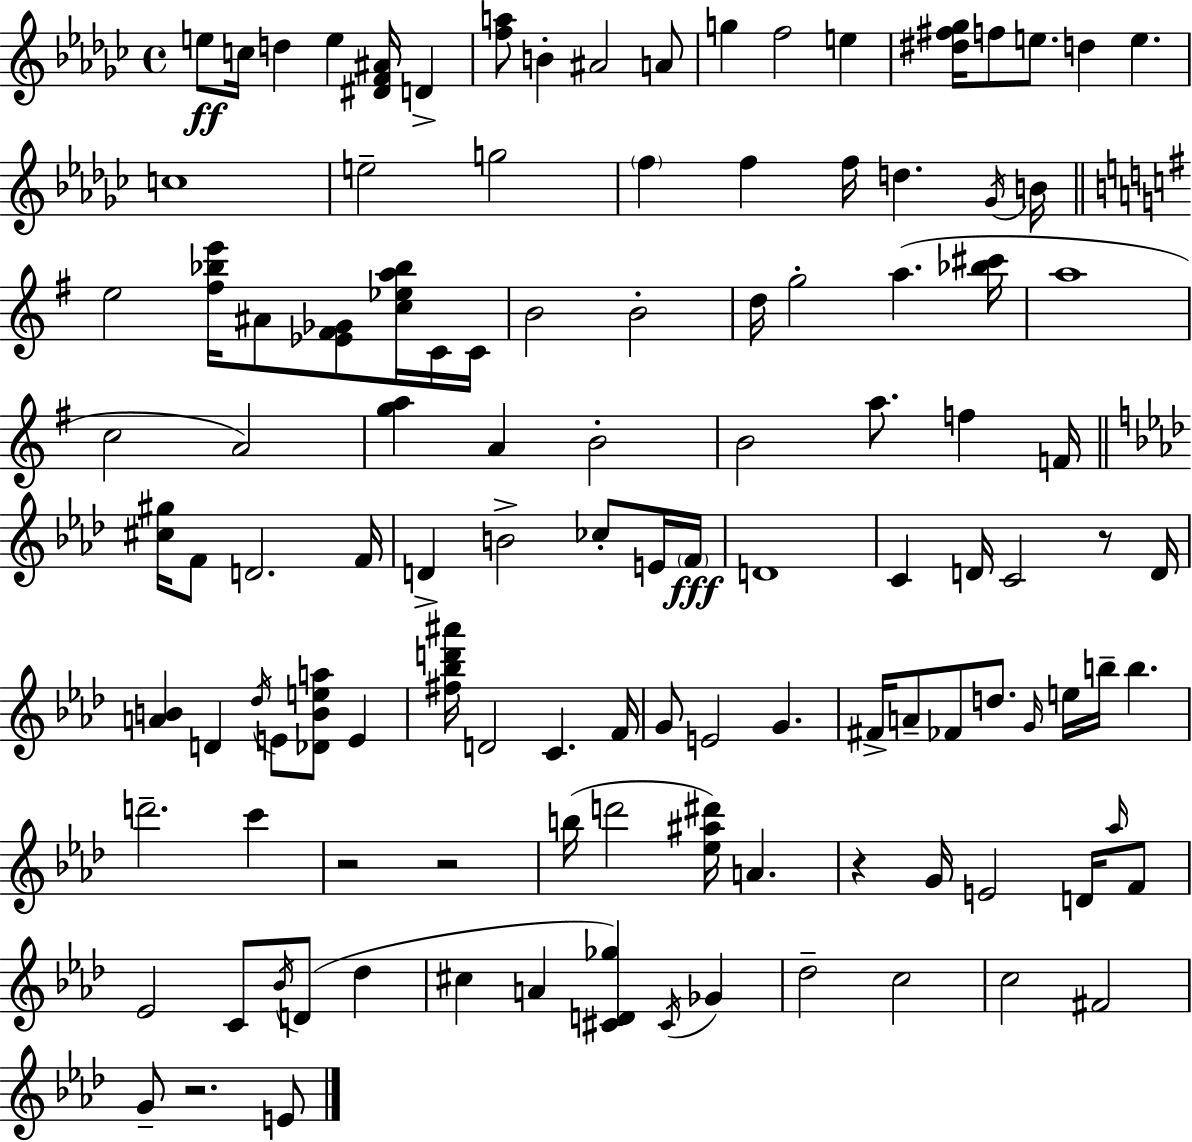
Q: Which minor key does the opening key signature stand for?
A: Eb minor